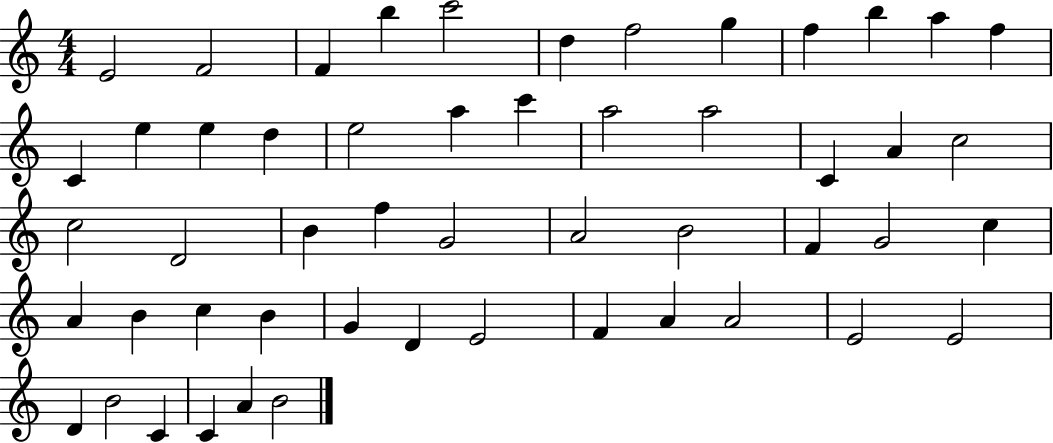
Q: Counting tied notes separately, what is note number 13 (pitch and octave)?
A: C4